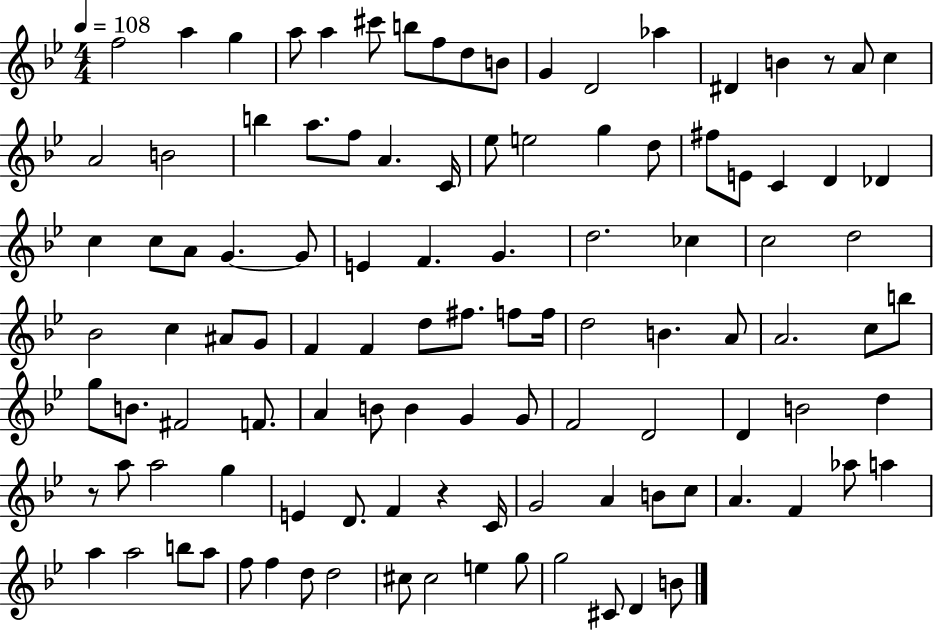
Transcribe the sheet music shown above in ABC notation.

X:1
T:
M:4/4
L:1/8
Q:1/4=108
K:Bb
f4 a2 g2 | a a2 ^c' =b f d =B | G2 D4 _a2 | ^D2 =B2 z A c2 |
A4 =B4 | =b2 a3/2 f A3 C/2 | e =e4 g2 d | ^f =E C2 D2 _D2 |
c2 c A G3- G | =E2 F3 G3 | d6 _c2 | c4 d4 |
B4 c2 ^A G | F2 F2 d ^f3/2 =f =f/2 | d4 =B3 A | A6 c =b |
g =B3/2 ^F4 =F3/2 | A2 =B =B2 G2 G | F4 D4 | D2 =B4 d2 |
z a a4 g2 | =E2 D3/2 F2 z2 C/2 | G4 A2 =B c | A3 F2 _a =a2 |
a2 a4 =b a | f f2 d d4 | ^c ^c4 =e2 g | g4 ^C D2 =B |]